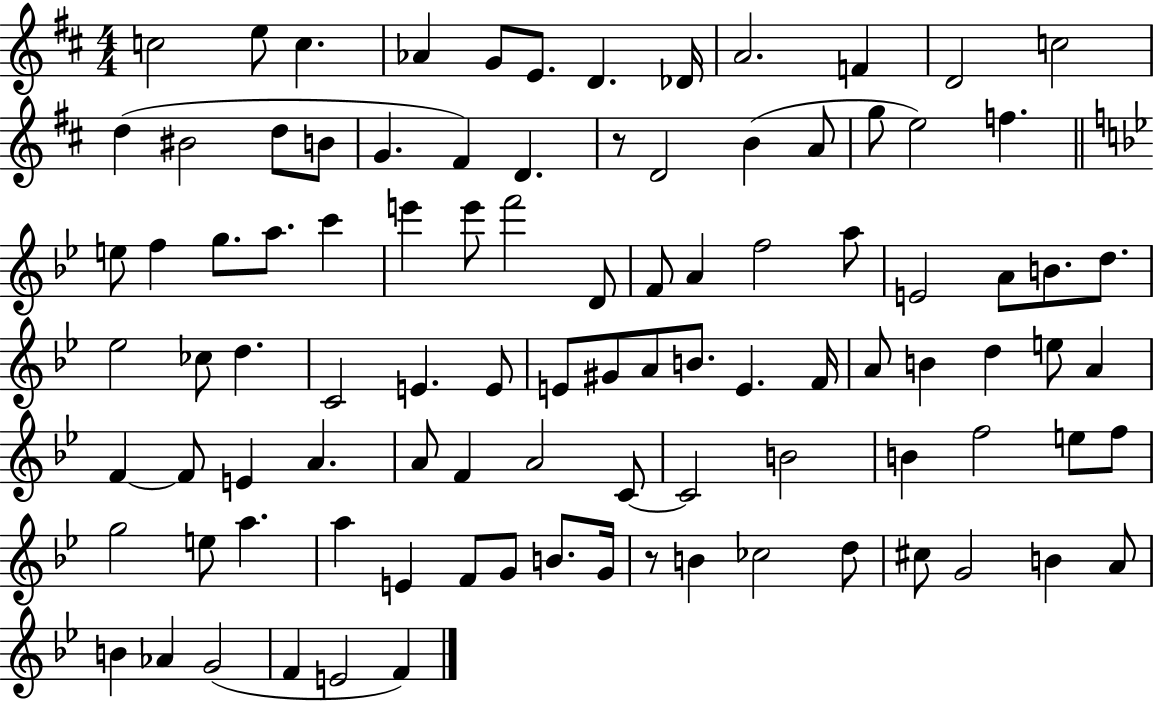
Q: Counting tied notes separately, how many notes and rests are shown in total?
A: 97